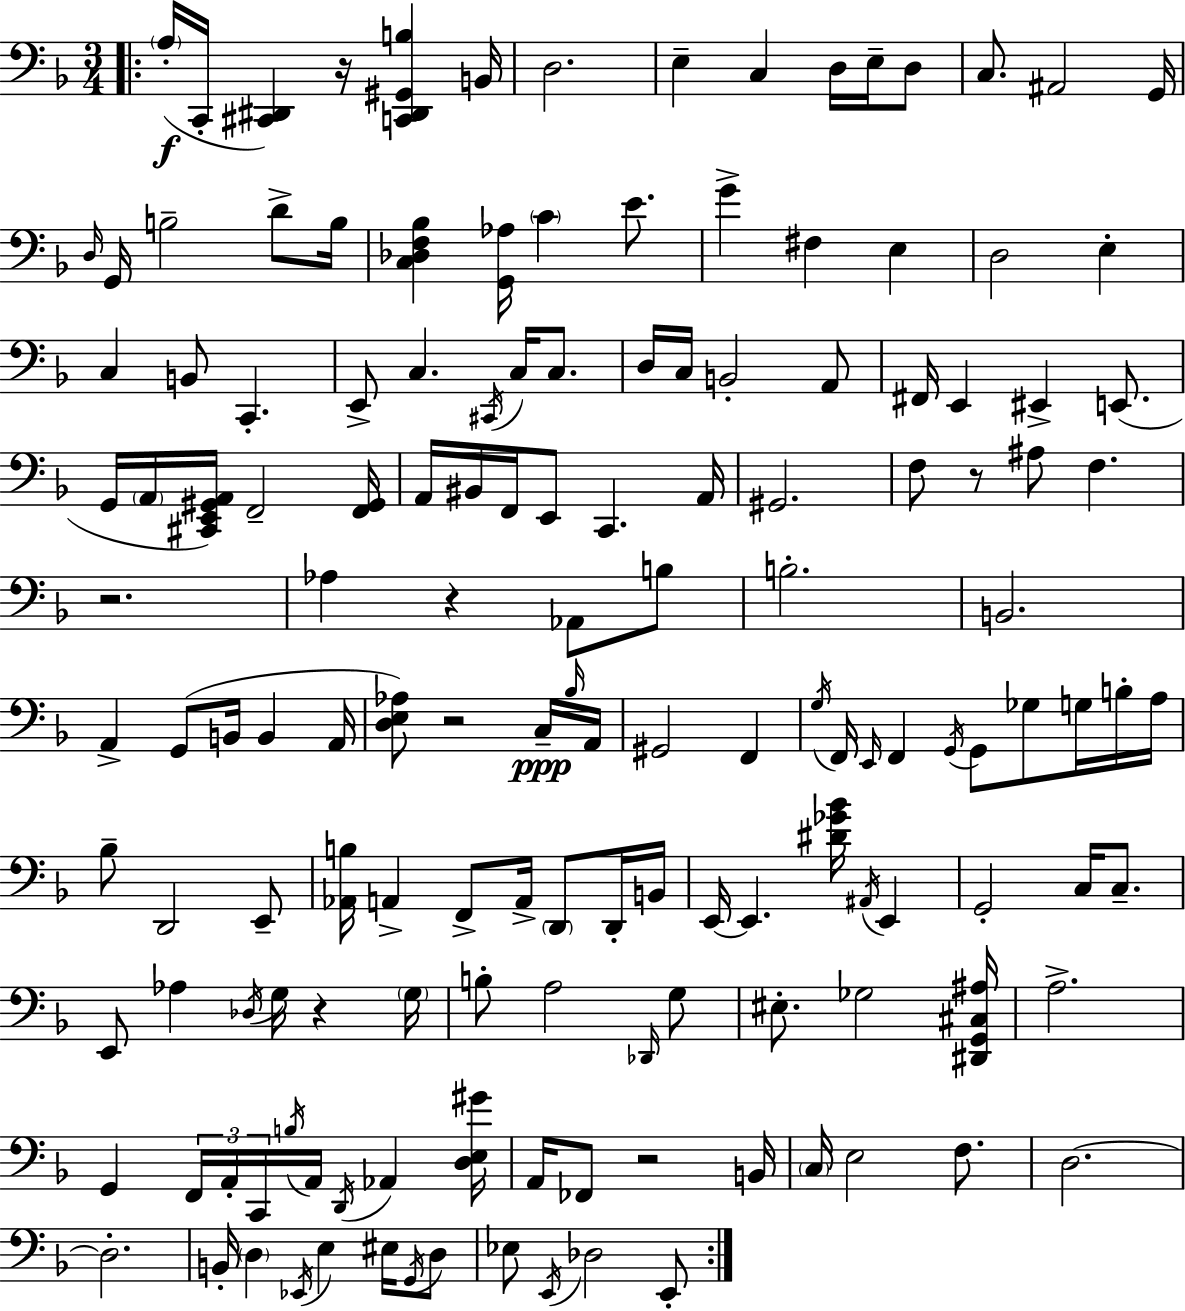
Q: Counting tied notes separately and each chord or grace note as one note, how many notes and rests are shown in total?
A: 151